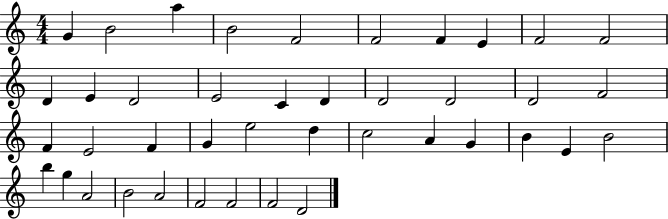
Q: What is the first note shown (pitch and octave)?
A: G4